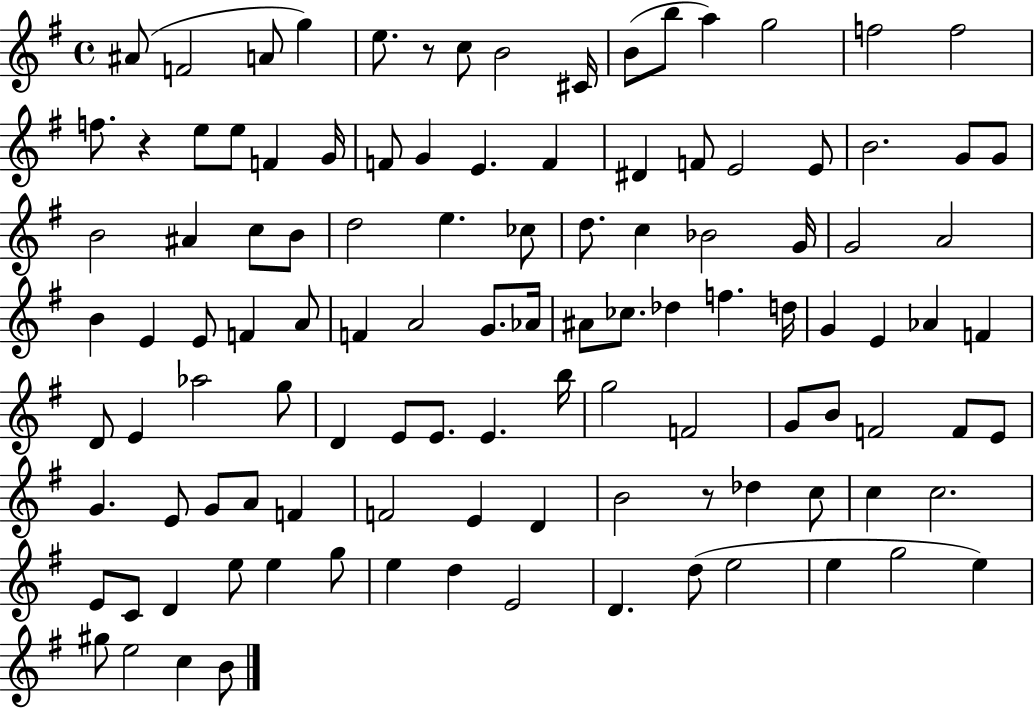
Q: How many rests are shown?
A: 3